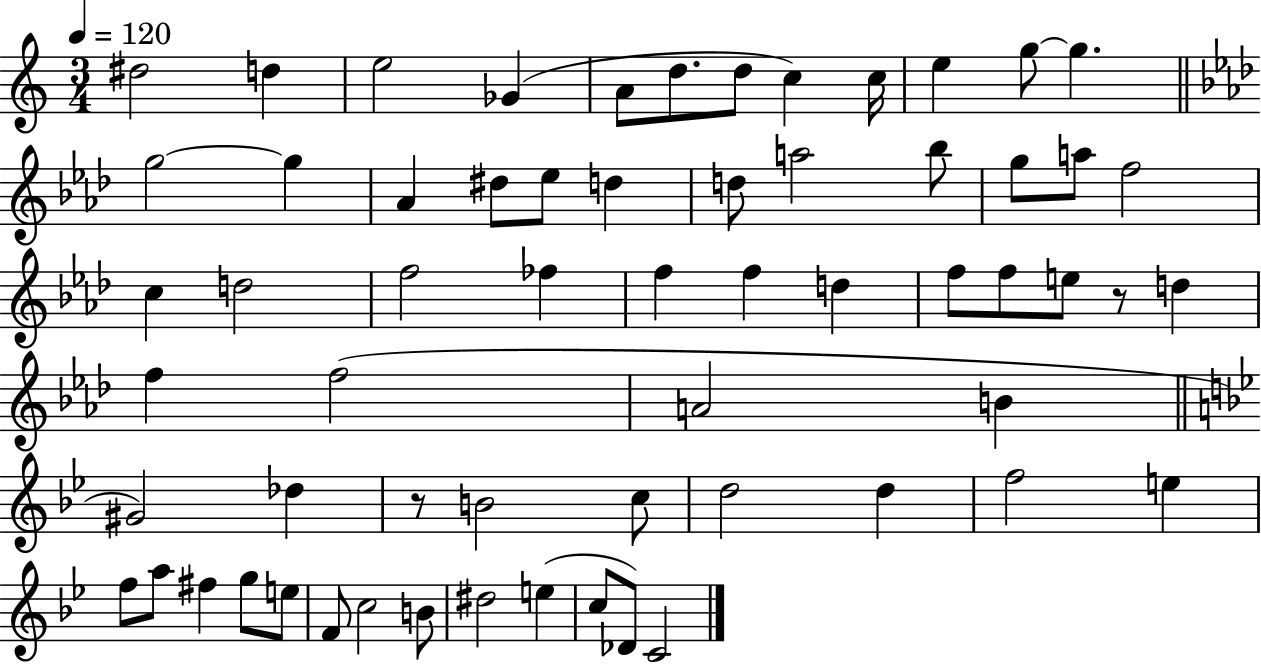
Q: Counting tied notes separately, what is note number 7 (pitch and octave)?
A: D5